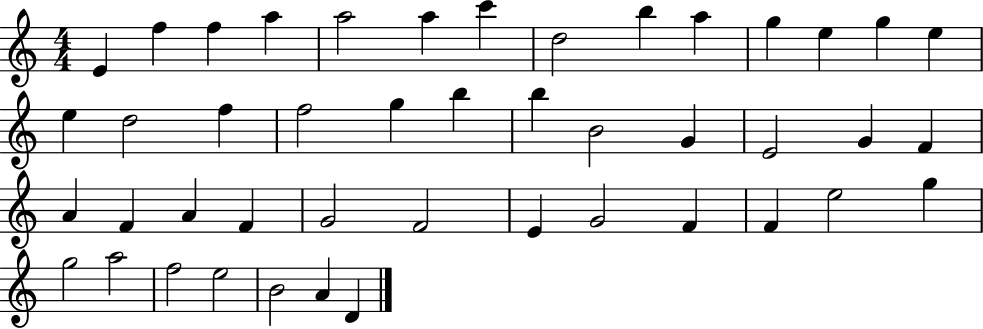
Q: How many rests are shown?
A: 0